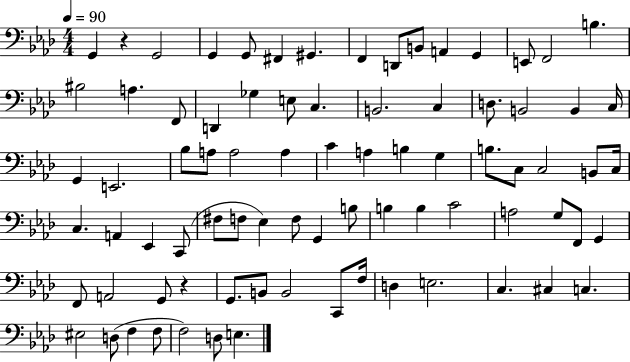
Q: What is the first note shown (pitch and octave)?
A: G2